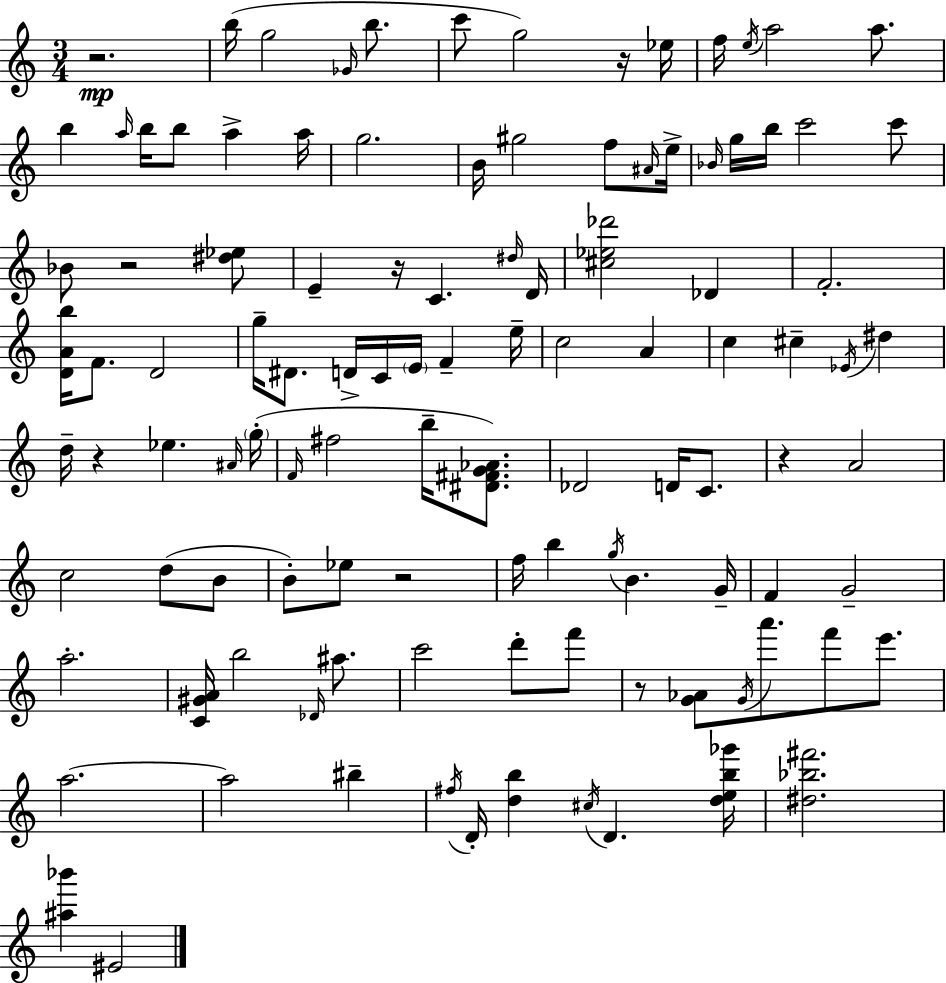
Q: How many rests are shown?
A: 8